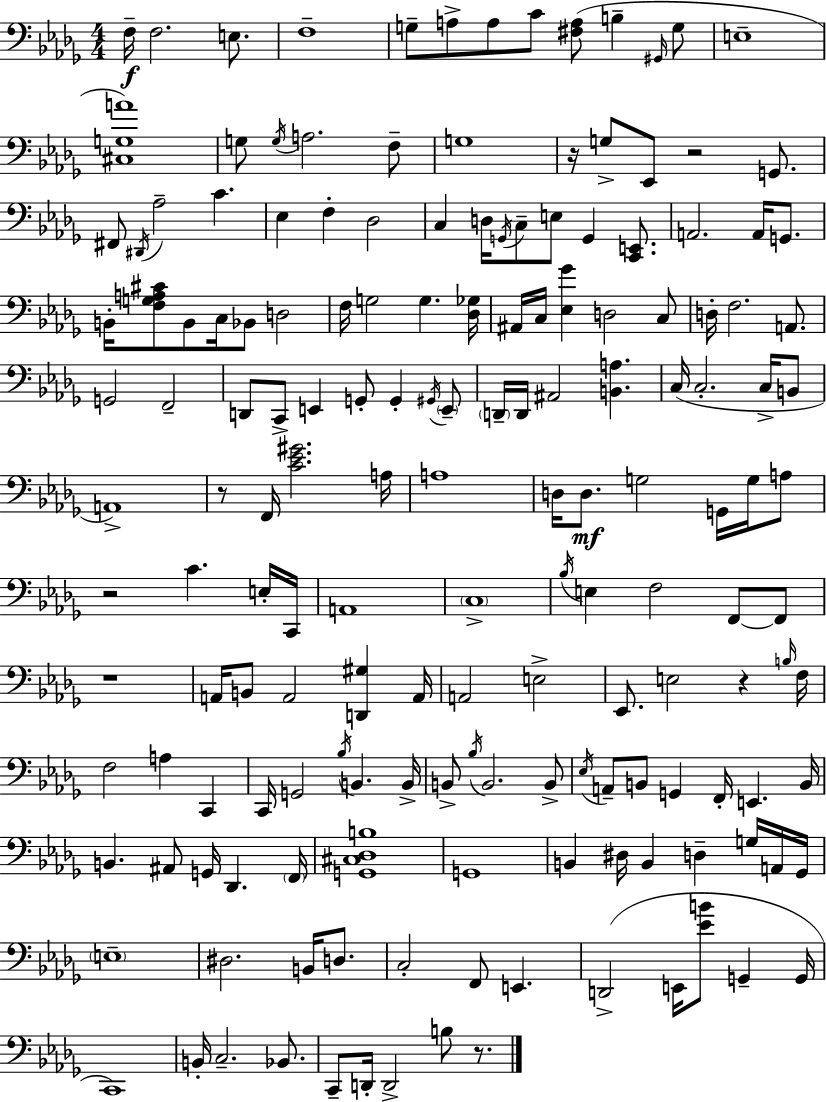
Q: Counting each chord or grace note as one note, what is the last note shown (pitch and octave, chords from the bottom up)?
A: B3